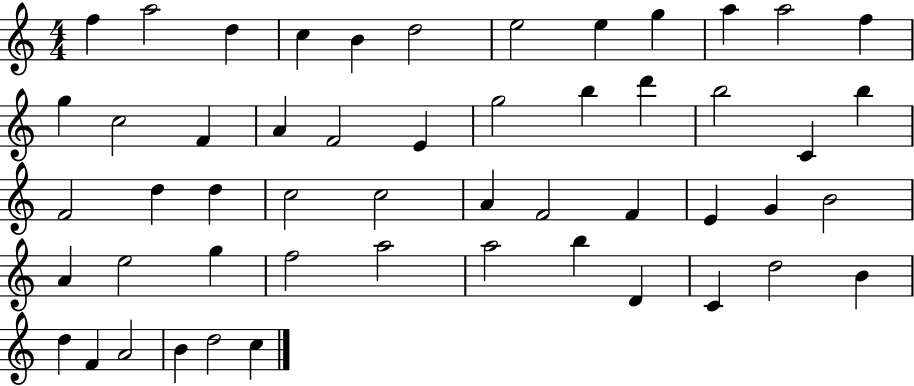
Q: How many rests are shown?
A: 0